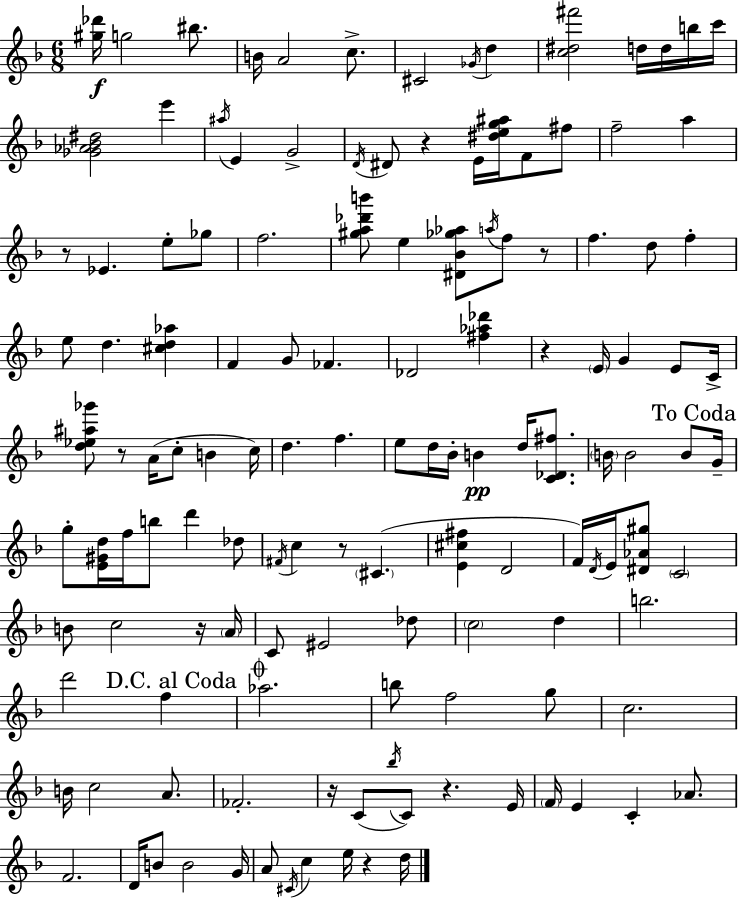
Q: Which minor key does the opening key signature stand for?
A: D minor